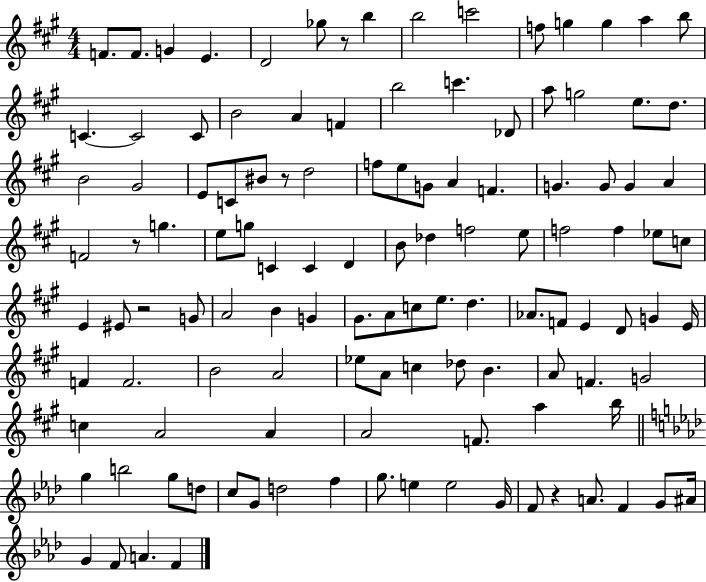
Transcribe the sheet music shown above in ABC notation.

X:1
T:
M:4/4
L:1/8
K:A
=F3/2 =F3/2 =G2 E3 | D4 _g z b2 | b4 =c'4 | =f =g2 =g2 a2 b |
=C3- =C4 =C | B4 A2 =F2 | b4 =c'3 _D | a =g4 e3/2 d3/2 |
B4 G4 | E =C ^B z d4 | =f e =G A2 =F3 | =G3 =G =G2 A2 |
=F4 z =g3 | e =g =C2 =C2 D2 | B _d2 =f4 e | =f4 =f2 _e =c |
E2 ^E z4 =G | A4 B2 =G2 | G3/2 A =c e3/2 d3 | _A3/2 =F E2 D =G2 E/2 |
=F2 =F6 | B4 A4 | _e A =c2 _d B3 | A =F3 =G4 |
=c2 A4 A2 | A4 =F3/2 a2 b/2 ||
K:Ab
g2 =b4 g =d | c G =d4 f2 | g3/2 =e2 =e4 G/2 | F z2 =A3/2 F2 G ^A/2 |
G2 F =A3 F2 |]